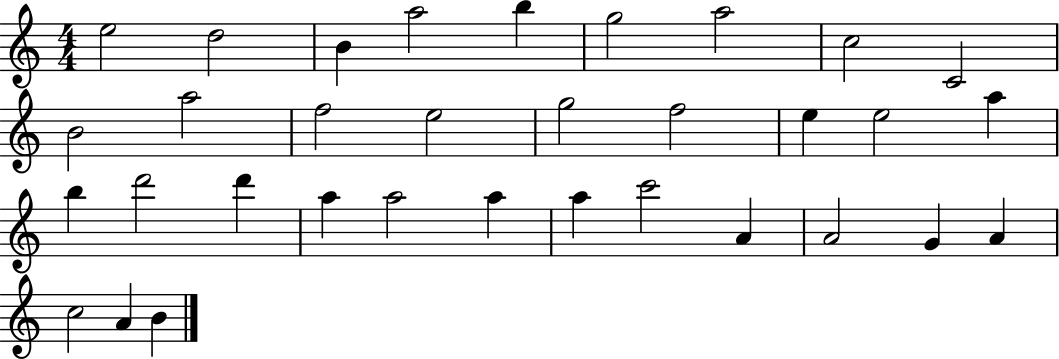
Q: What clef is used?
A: treble